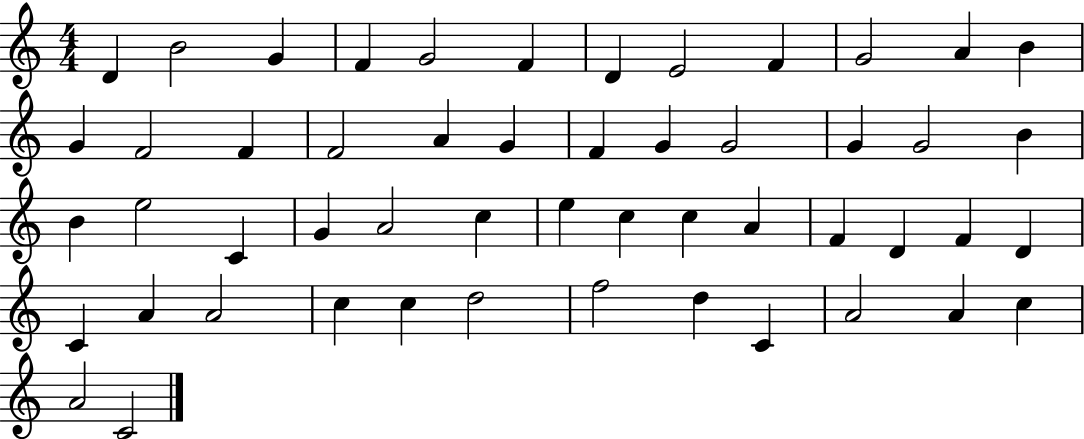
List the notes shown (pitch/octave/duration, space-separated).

D4/q B4/h G4/q F4/q G4/h F4/q D4/q E4/h F4/q G4/h A4/q B4/q G4/q F4/h F4/q F4/h A4/q G4/q F4/q G4/q G4/h G4/q G4/h B4/q B4/q E5/h C4/q G4/q A4/h C5/q E5/q C5/q C5/q A4/q F4/q D4/q F4/q D4/q C4/q A4/q A4/h C5/q C5/q D5/h F5/h D5/q C4/q A4/h A4/q C5/q A4/h C4/h